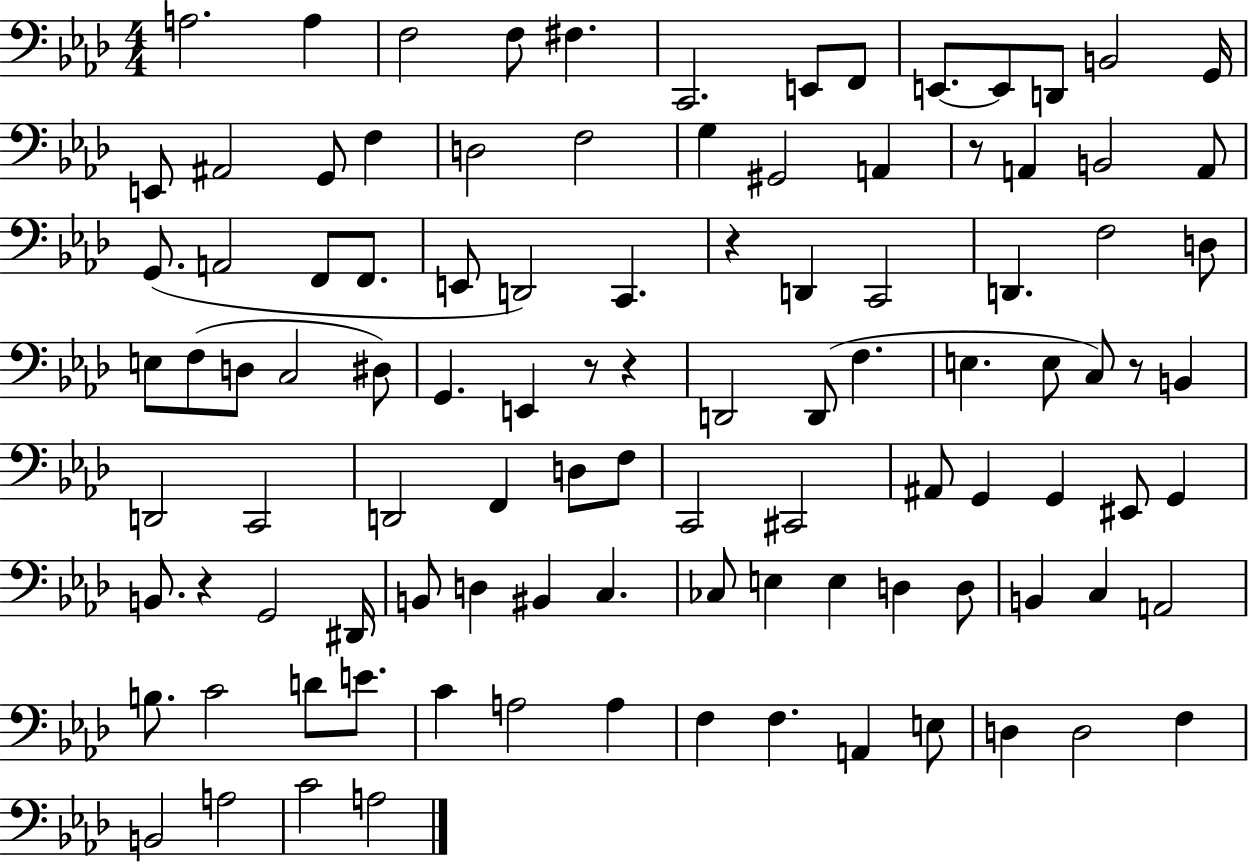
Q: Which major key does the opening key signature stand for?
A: Ab major